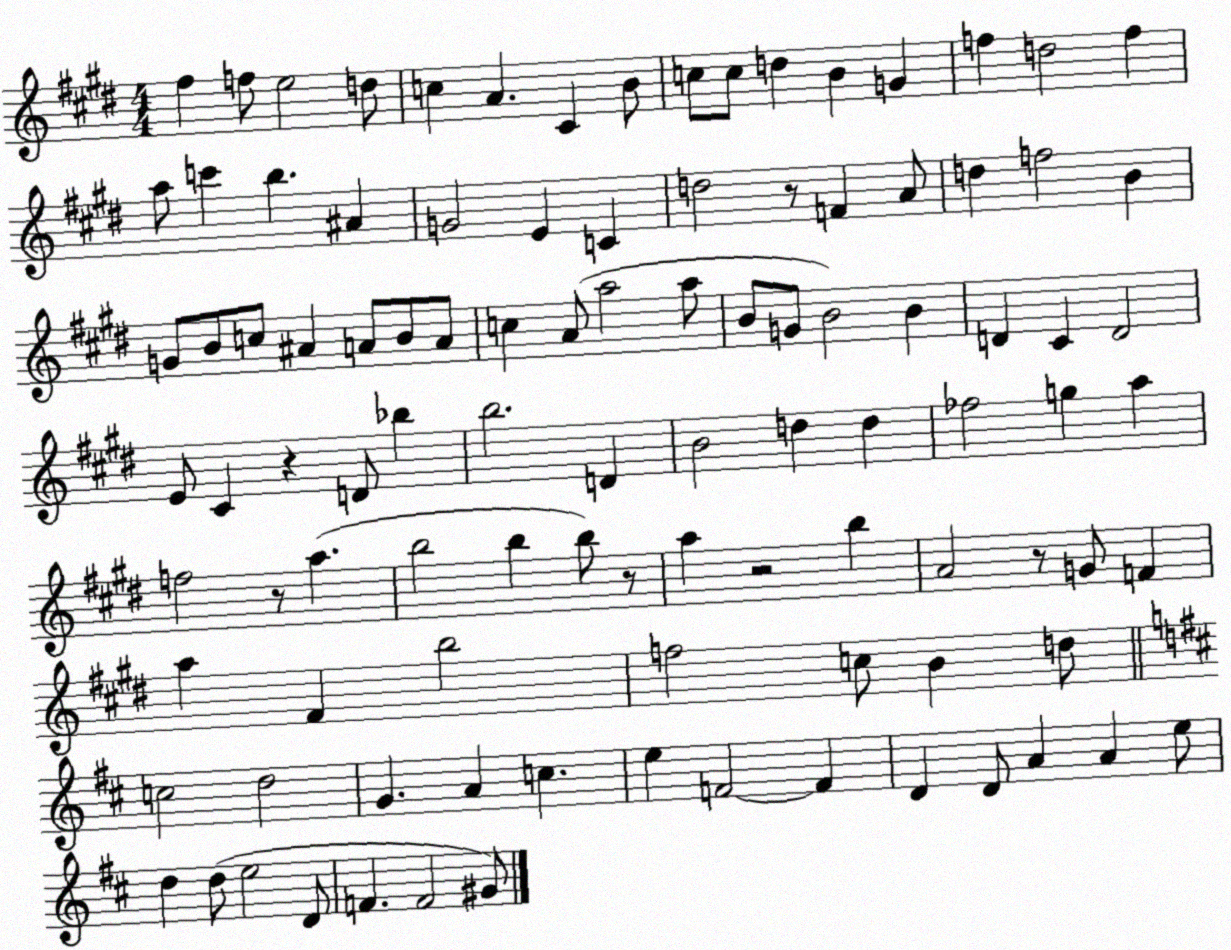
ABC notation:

X:1
T:
M:4/4
L:1/8
K:E
f2 =f e4 =d | =c2 A3 ^C2 B | =c =c =d2 B2 =G2 | =f2 =d4 =f2 |
a =c'2 b3 ^A2 | =G4 E2 =C2 | =d4 z =F2 A | =d2 =f4 B2 |
=G B =c ^A2 =A B =A | =c2 (A a4 a | B =G B4) B2 | =D2 C2 =D4 |
E C2 z2 =D _b2 | b6 =D2 | B4 =d2 =d2 | _f4 =g2 a2 |
=f4 z (a3 | b4 b2 b) z | a2 z4 b2 | A4 z =G =F2 |
a2 F2 b4 | =f4 =c B2 =d ||
K:Bm
=c4 d4 | G3 A2 =c3 | e2 =F4- =F2 | D2 D A2 A2 e |
d2 (d e4 D | =F3 =F4 ^G) |]